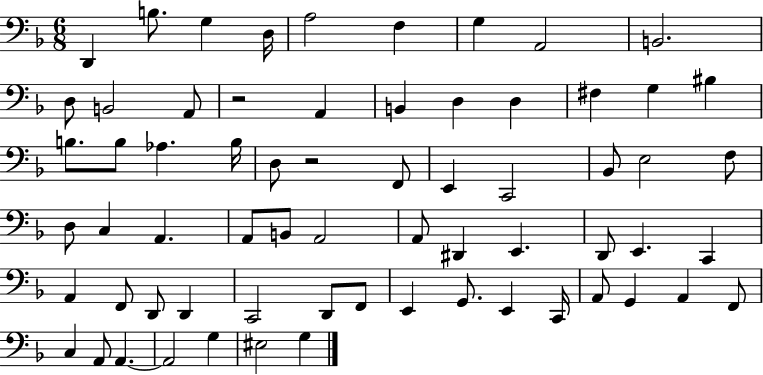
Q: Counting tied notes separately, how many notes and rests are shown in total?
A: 66